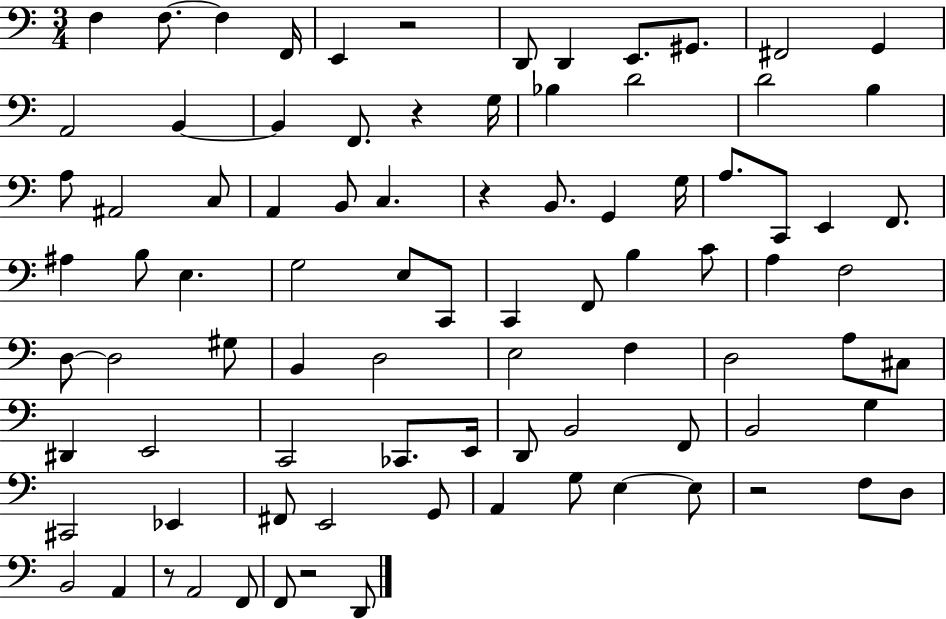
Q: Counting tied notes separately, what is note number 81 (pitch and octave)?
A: F2